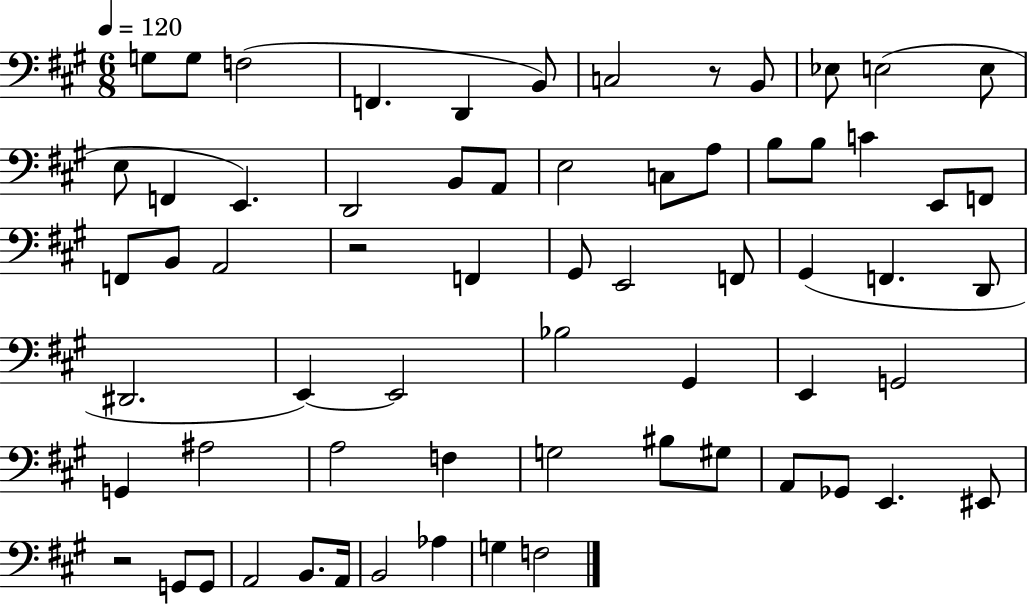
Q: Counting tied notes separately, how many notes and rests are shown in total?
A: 65